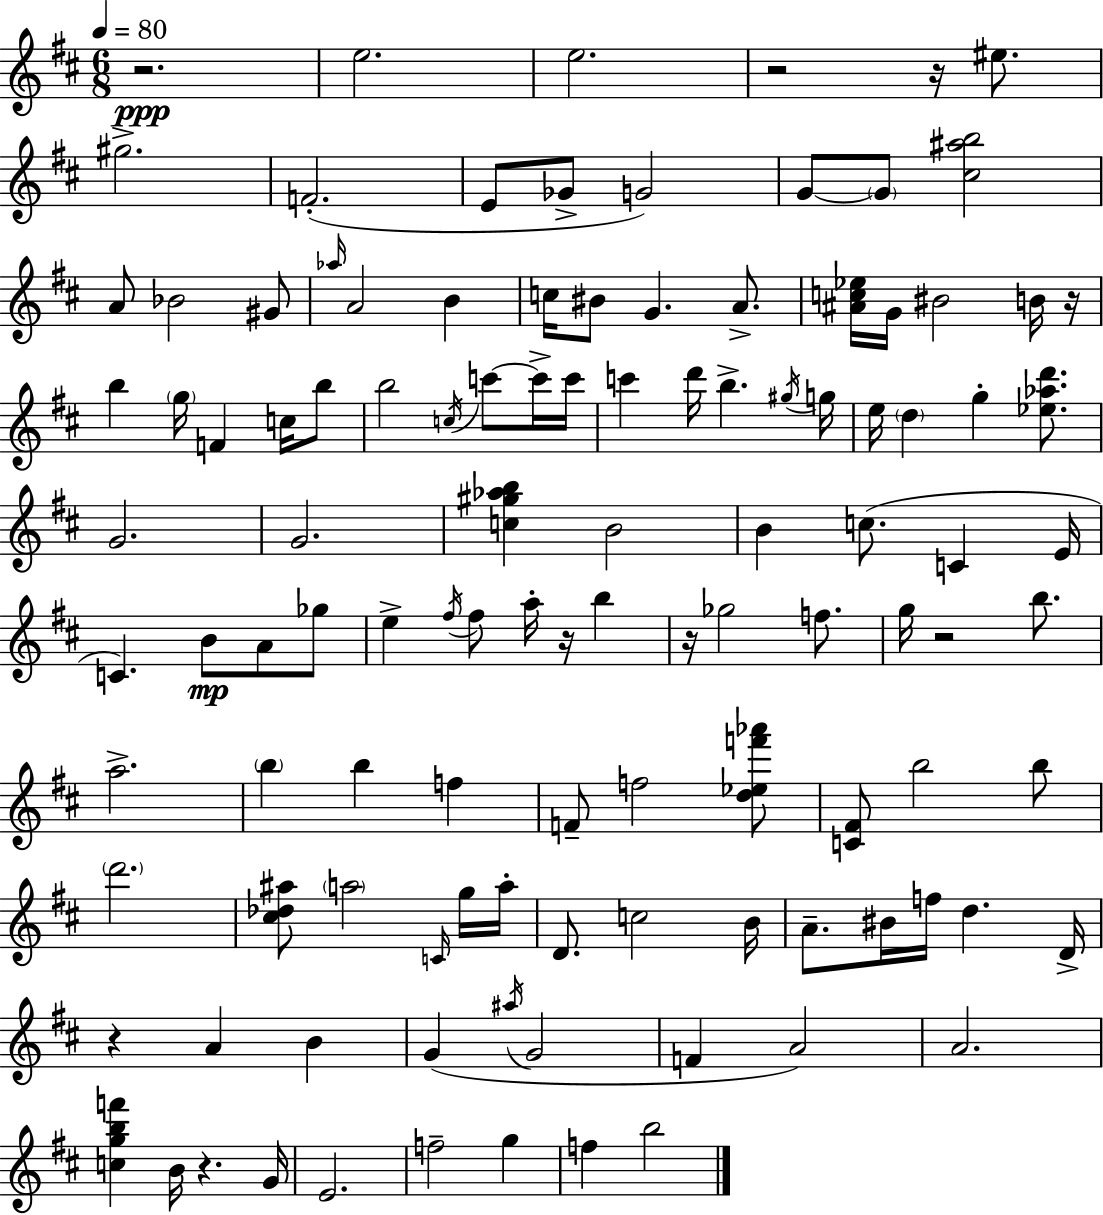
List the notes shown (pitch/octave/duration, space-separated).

R/h. E5/h. E5/h. R/h R/s E#5/e. G#5/h. F4/h. E4/e Gb4/e G4/h G4/e G4/e [C#5,A#5,B5]/h A4/e Bb4/h G#4/e {Ab5/s} A4/h B4/q C5/s B#4/e G4/q. A4/e. [A#4,C5,Eb5]/s G4/s B#4/h B4/s R/s B5/q G5/s F4/q C5/s B5/e B5/h {C5/s} C6/e C6/s C6/s C6/q D6/s B5/q. {G#5/s} G5/s E5/s D5/q G5/q [Eb5,Ab5,D6]/e. G4/h. G4/h. [C5,G#5,Ab5,B5]/q B4/h B4/q C5/e. C4/q E4/s C4/q. B4/e A4/e Gb5/e E5/q {F#5/s} F#5/e A5/s R/s B5/q R/s Gb5/h F5/e. G5/s R/h B5/e. A5/h. B5/q B5/q F5/q F4/e F5/h [D5,Eb5,F6,Ab6]/e [C4,F#4]/e B5/h B5/e D6/h. [C#5,Db5,A#5]/e A5/h {C4/s} G5/s A5/s D4/e. C5/h B4/s A4/e. B#4/s F5/s D5/q. D4/s R/q A4/q B4/q G4/q {A#5/s} G4/h F4/q A4/h A4/h. [C5,G5,B5,F6]/q B4/s R/q. G4/s E4/h. F5/h G5/q F5/q B5/h